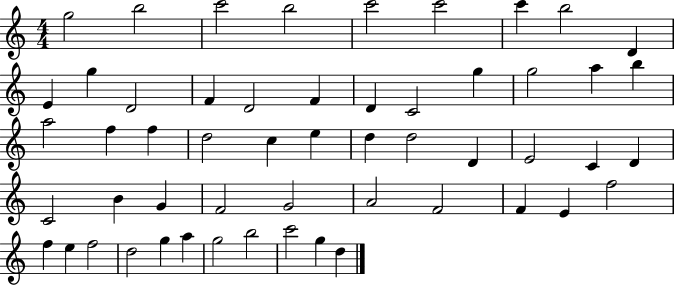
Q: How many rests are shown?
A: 0